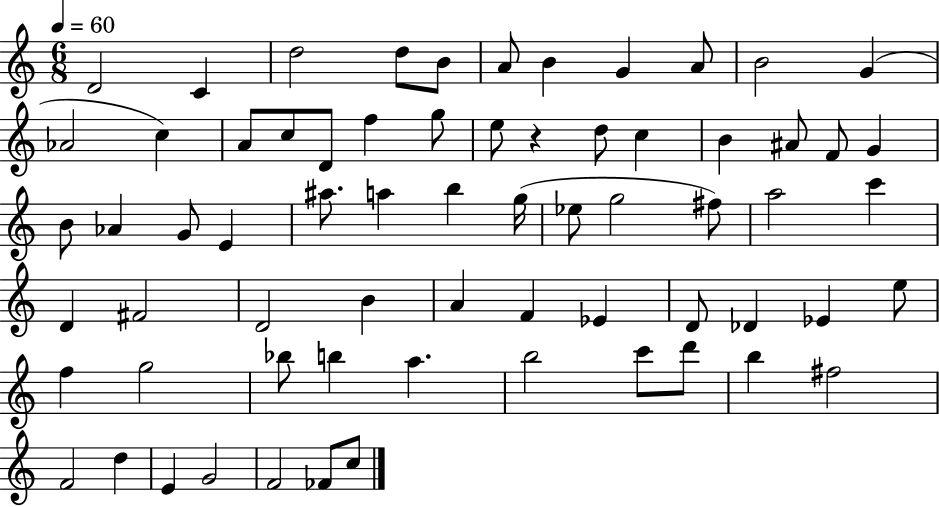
{
  \clef treble
  \numericTimeSignature
  \time 6/8
  \key c \major
  \tempo 4 = 60
  d'2 c'4 | d''2 d''8 b'8 | a'8 b'4 g'4 a'8 | b'2 g'4( | \break aes'2 c''4) | a'8 c''8 d'8 f''4 g''8 | e''8 r4 d''8 c''4 | b'4 ais'8 f'8 g'4 | \break b'8 aes'4 g'8 e'4 | ais''8. a''4 b''4 g''16( | ees''8 g''2 fis''8) | a''2 c'''4 | \break d'4 fis'2 | d'2 b'4 | a'4 f'4 ees'4 | d'8 des'4 ees'4 e''8 | \break f''4 g''2 | bes''8 b''4 a''4. | b''2 c'''8 d'''8 | b''4 fis''2 | \break f'2 d''4 | e'4 g'2 | f'2 fes'8 c''8 | \bar "|."
}